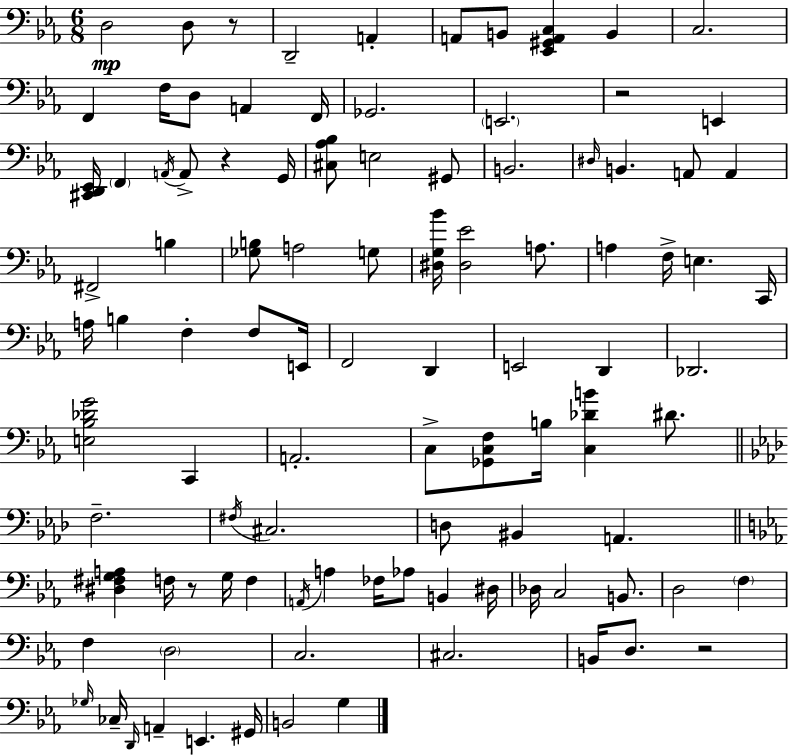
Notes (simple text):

D3/h D3/e R/e D2/h A2/q A2/e B2/e [Eb2,G#2,A2,C3]/q B2/q C3/h. F2/q F3/s D3/e A2/q F2/s Gb2/h. E2/h. R/h E2/q [C#2,D2,Eb2]/s F2/q {A2/s} A2/e R/q G2/s [C#3,Ab3,Bb3]/e E3/h G#2/e B2/h. {D#3/s} B2/q. A2/e A2/q F#2/h B3/q [Gb3,B3]/e A3/h G3/e [D#3,G3,Bb4]/s [D#3,Eb4]/h A3/e. A3/q F3/s E3/q. C2/s A3/s B3/q F3/q F3/e E2/s F2/h D2/q E2/h D2/q Db2/h. [E3,Bb3,Db4,G4]/h C2/q A2/h. C3/e [Gb2,C3,F3]/e B3/s [C3,Db4,B4]/q D#4/e. F3/h. {F#3/s} C#3/h. D3/e B#2/q A2/q. [D#3,F#3,G3,A3]/q F3/s R/e G3/s F3/q {A2/s} A3/q Fb3/s Ab3/e B2/q D#3/s Db3/s C3/h B2/e. D3/h F3/q F3/q D3/h C3/h. C#3/h. B2/s D3/e. R/h {Gb3/s} Cb3/s {D2/s} A2/q E2/q. G#2/s B2/h G3/q